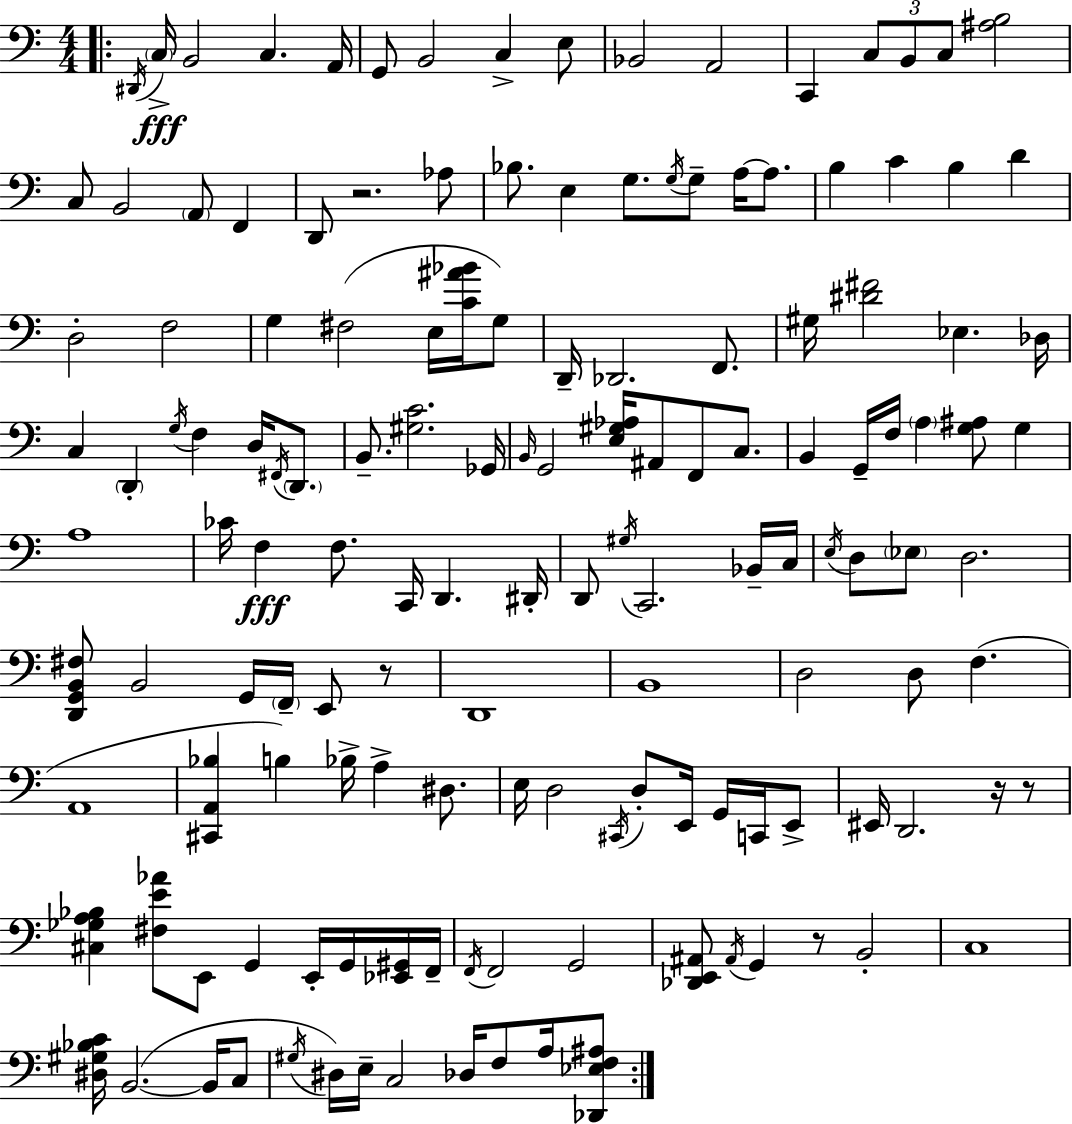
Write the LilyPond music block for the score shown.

{
  \clef bass
  \numericTimeSignature
  \time 4/4
  \key a \minor
  \repeat volta 2 { \bar ".|:" \acciaccatura { dis,16 }\fff \parenthesize c16-> b,2 c4. a,16 | g,8 b,2 c4-> e8 | bes,2 a,2 | c,4 \tuplet 3/2 { c8 b,8 c8 } <ais b>2 | \break c8 b,2 \parenthesize a,8 f,4 | d,8 r2. aes8 | bes8. e4 g8. \acciaccatura { g16 } g8-- a16~ a8. | b4 c'4 b4 d'4 | \break d2-. f2 | g4 fis2( e16 <c' ais' bes'>16 g8) | d,16-- des,2. f,8. | gis16 <dis' fis'>2 ees4. des16 | \break c4 \parenthesize d,4-. \acciaccatura { g16 } f4 d16 \acciaccatura { fis,16 } \parenthesize d,8. | b,8.-- <gis c'>2. ges,16 | \grace { b,16 } g,2 <e gis aes>16 ais,8 f,8 c8. | b,4 g,16-- f16 \parenthesize a4 <g ais>8 g4 | \break a1 | ces'16 f4\fff f8. c,16 d,4. dis,16-. | d,8 \acciaccatura { gis16 } c,2. bes,16-- c16 | \acciaccatura { e16 } d8 \parenthesize ees8 d2. | \break <d, g, b, fis>8 b,2 g,16 \parenthesize f,16-- e,8 r8 | d,1 | b,1 | d2 d8 f4.( | \break a,1 | <cis, a, bes>4 b4) bes16-> a4-> dis8. | e16 d2 \acciaccatura { cis,16 } d8-. e,16 g,16 c,16 e,8-> | eis,16 d,2. r16 r8 | \break <cis ges a bes>4 <fis e' aes'>8 e,8 g,4 e,16-. g,16 <ees, gis,>16 f,16-- | \acciaccatura { f,16 } f,2 g,2 | <des, e, ais,>8 \acciaccatura { ais,16 } g,4 r8 b,2-. | c1 | \break <dis gis bes c'>16 b,2.~( b,16 c8 | \acciaccatura { gis16 }) dis16 e16-- c2 des16 f8 a16 <des, ees f ais>8 | }
}